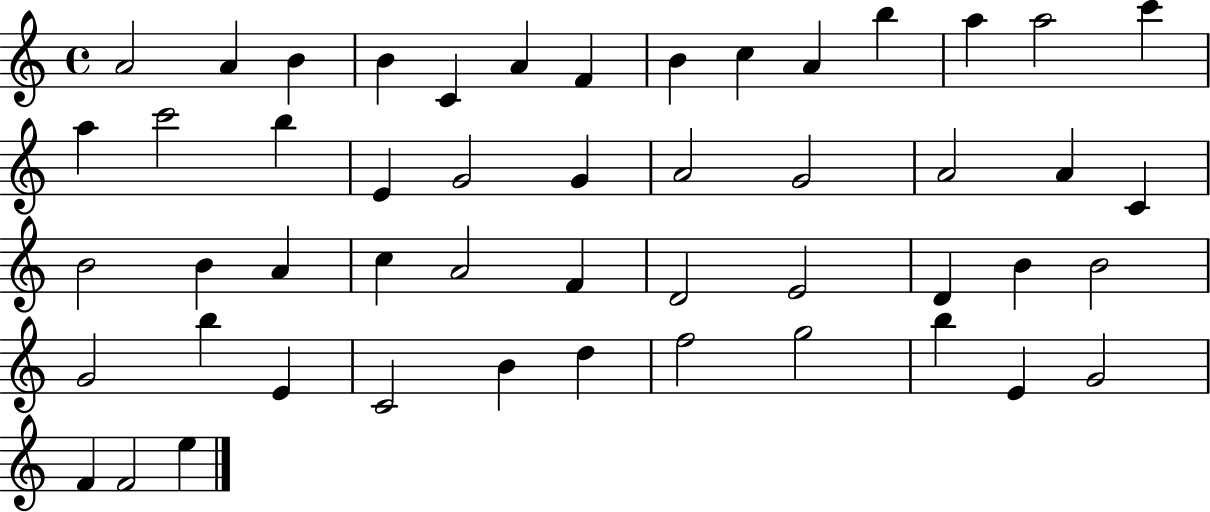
{
  \clef treble
  \time 4/4
  \defaultTimeSignature
  \key c \major
  a'2 a'4 b'4 | b'4 c'4 a'4 f'4 | b'4 c''4 a'4 b''4 | a''4 a''2 c'''4 | \break a''4 c'''2 b''4 | e'4 g'2 g'4 | a'2 g'2 | a'2 a'4 c'4 | \break b'2 b'4 a'4 | c''4 a'2 f'4 | d'2 e'2 | d'4 b'4 b'2 | \break g'2 b''4 e'4 | c'2 b'4 d''4 | f''2 g''2 | b''4 e'4 g'2 | \break f'4 f'2 e''4 | \bar "|."
}